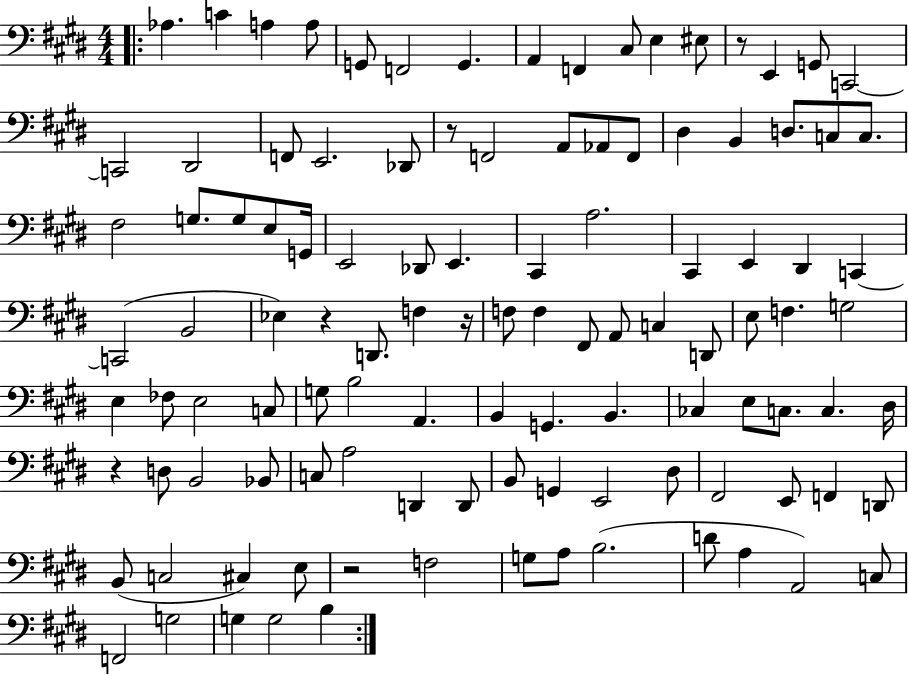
Ab3/q. C4/q A3/q A3/e G2/e F2/h G2/q. A2/q F2/q C#3/e E3/q E#3/e R/e E2/q G2/e C2/h C2/h D#2/h F2/e E2/h. Db2/e R/e F2/h A2/e Ab2/e F2/e D#3/q B2/q D3/e. C3/e C3/e. F#3/h G3/e. G3/e E3/e G2/s E2/h Db2/e E2/q. C#2/q A3/h. C#2/q E2/q D#2/q C2/q C2/h B2/h Eb3/q R/q D2/e. F3/q R/s F3/e F3/q F#2/e A2/e C3/q D2/e E3/e F3/q. G3/h E3/q Fb3/e E3/h C3/e G3/e B3/h A2/q. B2/q G2/q. B2/q. Cb3/q E3/e C3/e. C3/q. D#3/s R/q D3/e B2/h Bb2/e C3/e A3/h D2/q D2/e B2/e G2/q E2/h D#3/e F#2/h E2/e F2/q D2/e B2/e C3/h C#3/q E3/e R/h F3/h G3/e A3/e B3/h. D4/e A3/q A2/h C3/e F2/h G3/h G3/q G3/h B3/q